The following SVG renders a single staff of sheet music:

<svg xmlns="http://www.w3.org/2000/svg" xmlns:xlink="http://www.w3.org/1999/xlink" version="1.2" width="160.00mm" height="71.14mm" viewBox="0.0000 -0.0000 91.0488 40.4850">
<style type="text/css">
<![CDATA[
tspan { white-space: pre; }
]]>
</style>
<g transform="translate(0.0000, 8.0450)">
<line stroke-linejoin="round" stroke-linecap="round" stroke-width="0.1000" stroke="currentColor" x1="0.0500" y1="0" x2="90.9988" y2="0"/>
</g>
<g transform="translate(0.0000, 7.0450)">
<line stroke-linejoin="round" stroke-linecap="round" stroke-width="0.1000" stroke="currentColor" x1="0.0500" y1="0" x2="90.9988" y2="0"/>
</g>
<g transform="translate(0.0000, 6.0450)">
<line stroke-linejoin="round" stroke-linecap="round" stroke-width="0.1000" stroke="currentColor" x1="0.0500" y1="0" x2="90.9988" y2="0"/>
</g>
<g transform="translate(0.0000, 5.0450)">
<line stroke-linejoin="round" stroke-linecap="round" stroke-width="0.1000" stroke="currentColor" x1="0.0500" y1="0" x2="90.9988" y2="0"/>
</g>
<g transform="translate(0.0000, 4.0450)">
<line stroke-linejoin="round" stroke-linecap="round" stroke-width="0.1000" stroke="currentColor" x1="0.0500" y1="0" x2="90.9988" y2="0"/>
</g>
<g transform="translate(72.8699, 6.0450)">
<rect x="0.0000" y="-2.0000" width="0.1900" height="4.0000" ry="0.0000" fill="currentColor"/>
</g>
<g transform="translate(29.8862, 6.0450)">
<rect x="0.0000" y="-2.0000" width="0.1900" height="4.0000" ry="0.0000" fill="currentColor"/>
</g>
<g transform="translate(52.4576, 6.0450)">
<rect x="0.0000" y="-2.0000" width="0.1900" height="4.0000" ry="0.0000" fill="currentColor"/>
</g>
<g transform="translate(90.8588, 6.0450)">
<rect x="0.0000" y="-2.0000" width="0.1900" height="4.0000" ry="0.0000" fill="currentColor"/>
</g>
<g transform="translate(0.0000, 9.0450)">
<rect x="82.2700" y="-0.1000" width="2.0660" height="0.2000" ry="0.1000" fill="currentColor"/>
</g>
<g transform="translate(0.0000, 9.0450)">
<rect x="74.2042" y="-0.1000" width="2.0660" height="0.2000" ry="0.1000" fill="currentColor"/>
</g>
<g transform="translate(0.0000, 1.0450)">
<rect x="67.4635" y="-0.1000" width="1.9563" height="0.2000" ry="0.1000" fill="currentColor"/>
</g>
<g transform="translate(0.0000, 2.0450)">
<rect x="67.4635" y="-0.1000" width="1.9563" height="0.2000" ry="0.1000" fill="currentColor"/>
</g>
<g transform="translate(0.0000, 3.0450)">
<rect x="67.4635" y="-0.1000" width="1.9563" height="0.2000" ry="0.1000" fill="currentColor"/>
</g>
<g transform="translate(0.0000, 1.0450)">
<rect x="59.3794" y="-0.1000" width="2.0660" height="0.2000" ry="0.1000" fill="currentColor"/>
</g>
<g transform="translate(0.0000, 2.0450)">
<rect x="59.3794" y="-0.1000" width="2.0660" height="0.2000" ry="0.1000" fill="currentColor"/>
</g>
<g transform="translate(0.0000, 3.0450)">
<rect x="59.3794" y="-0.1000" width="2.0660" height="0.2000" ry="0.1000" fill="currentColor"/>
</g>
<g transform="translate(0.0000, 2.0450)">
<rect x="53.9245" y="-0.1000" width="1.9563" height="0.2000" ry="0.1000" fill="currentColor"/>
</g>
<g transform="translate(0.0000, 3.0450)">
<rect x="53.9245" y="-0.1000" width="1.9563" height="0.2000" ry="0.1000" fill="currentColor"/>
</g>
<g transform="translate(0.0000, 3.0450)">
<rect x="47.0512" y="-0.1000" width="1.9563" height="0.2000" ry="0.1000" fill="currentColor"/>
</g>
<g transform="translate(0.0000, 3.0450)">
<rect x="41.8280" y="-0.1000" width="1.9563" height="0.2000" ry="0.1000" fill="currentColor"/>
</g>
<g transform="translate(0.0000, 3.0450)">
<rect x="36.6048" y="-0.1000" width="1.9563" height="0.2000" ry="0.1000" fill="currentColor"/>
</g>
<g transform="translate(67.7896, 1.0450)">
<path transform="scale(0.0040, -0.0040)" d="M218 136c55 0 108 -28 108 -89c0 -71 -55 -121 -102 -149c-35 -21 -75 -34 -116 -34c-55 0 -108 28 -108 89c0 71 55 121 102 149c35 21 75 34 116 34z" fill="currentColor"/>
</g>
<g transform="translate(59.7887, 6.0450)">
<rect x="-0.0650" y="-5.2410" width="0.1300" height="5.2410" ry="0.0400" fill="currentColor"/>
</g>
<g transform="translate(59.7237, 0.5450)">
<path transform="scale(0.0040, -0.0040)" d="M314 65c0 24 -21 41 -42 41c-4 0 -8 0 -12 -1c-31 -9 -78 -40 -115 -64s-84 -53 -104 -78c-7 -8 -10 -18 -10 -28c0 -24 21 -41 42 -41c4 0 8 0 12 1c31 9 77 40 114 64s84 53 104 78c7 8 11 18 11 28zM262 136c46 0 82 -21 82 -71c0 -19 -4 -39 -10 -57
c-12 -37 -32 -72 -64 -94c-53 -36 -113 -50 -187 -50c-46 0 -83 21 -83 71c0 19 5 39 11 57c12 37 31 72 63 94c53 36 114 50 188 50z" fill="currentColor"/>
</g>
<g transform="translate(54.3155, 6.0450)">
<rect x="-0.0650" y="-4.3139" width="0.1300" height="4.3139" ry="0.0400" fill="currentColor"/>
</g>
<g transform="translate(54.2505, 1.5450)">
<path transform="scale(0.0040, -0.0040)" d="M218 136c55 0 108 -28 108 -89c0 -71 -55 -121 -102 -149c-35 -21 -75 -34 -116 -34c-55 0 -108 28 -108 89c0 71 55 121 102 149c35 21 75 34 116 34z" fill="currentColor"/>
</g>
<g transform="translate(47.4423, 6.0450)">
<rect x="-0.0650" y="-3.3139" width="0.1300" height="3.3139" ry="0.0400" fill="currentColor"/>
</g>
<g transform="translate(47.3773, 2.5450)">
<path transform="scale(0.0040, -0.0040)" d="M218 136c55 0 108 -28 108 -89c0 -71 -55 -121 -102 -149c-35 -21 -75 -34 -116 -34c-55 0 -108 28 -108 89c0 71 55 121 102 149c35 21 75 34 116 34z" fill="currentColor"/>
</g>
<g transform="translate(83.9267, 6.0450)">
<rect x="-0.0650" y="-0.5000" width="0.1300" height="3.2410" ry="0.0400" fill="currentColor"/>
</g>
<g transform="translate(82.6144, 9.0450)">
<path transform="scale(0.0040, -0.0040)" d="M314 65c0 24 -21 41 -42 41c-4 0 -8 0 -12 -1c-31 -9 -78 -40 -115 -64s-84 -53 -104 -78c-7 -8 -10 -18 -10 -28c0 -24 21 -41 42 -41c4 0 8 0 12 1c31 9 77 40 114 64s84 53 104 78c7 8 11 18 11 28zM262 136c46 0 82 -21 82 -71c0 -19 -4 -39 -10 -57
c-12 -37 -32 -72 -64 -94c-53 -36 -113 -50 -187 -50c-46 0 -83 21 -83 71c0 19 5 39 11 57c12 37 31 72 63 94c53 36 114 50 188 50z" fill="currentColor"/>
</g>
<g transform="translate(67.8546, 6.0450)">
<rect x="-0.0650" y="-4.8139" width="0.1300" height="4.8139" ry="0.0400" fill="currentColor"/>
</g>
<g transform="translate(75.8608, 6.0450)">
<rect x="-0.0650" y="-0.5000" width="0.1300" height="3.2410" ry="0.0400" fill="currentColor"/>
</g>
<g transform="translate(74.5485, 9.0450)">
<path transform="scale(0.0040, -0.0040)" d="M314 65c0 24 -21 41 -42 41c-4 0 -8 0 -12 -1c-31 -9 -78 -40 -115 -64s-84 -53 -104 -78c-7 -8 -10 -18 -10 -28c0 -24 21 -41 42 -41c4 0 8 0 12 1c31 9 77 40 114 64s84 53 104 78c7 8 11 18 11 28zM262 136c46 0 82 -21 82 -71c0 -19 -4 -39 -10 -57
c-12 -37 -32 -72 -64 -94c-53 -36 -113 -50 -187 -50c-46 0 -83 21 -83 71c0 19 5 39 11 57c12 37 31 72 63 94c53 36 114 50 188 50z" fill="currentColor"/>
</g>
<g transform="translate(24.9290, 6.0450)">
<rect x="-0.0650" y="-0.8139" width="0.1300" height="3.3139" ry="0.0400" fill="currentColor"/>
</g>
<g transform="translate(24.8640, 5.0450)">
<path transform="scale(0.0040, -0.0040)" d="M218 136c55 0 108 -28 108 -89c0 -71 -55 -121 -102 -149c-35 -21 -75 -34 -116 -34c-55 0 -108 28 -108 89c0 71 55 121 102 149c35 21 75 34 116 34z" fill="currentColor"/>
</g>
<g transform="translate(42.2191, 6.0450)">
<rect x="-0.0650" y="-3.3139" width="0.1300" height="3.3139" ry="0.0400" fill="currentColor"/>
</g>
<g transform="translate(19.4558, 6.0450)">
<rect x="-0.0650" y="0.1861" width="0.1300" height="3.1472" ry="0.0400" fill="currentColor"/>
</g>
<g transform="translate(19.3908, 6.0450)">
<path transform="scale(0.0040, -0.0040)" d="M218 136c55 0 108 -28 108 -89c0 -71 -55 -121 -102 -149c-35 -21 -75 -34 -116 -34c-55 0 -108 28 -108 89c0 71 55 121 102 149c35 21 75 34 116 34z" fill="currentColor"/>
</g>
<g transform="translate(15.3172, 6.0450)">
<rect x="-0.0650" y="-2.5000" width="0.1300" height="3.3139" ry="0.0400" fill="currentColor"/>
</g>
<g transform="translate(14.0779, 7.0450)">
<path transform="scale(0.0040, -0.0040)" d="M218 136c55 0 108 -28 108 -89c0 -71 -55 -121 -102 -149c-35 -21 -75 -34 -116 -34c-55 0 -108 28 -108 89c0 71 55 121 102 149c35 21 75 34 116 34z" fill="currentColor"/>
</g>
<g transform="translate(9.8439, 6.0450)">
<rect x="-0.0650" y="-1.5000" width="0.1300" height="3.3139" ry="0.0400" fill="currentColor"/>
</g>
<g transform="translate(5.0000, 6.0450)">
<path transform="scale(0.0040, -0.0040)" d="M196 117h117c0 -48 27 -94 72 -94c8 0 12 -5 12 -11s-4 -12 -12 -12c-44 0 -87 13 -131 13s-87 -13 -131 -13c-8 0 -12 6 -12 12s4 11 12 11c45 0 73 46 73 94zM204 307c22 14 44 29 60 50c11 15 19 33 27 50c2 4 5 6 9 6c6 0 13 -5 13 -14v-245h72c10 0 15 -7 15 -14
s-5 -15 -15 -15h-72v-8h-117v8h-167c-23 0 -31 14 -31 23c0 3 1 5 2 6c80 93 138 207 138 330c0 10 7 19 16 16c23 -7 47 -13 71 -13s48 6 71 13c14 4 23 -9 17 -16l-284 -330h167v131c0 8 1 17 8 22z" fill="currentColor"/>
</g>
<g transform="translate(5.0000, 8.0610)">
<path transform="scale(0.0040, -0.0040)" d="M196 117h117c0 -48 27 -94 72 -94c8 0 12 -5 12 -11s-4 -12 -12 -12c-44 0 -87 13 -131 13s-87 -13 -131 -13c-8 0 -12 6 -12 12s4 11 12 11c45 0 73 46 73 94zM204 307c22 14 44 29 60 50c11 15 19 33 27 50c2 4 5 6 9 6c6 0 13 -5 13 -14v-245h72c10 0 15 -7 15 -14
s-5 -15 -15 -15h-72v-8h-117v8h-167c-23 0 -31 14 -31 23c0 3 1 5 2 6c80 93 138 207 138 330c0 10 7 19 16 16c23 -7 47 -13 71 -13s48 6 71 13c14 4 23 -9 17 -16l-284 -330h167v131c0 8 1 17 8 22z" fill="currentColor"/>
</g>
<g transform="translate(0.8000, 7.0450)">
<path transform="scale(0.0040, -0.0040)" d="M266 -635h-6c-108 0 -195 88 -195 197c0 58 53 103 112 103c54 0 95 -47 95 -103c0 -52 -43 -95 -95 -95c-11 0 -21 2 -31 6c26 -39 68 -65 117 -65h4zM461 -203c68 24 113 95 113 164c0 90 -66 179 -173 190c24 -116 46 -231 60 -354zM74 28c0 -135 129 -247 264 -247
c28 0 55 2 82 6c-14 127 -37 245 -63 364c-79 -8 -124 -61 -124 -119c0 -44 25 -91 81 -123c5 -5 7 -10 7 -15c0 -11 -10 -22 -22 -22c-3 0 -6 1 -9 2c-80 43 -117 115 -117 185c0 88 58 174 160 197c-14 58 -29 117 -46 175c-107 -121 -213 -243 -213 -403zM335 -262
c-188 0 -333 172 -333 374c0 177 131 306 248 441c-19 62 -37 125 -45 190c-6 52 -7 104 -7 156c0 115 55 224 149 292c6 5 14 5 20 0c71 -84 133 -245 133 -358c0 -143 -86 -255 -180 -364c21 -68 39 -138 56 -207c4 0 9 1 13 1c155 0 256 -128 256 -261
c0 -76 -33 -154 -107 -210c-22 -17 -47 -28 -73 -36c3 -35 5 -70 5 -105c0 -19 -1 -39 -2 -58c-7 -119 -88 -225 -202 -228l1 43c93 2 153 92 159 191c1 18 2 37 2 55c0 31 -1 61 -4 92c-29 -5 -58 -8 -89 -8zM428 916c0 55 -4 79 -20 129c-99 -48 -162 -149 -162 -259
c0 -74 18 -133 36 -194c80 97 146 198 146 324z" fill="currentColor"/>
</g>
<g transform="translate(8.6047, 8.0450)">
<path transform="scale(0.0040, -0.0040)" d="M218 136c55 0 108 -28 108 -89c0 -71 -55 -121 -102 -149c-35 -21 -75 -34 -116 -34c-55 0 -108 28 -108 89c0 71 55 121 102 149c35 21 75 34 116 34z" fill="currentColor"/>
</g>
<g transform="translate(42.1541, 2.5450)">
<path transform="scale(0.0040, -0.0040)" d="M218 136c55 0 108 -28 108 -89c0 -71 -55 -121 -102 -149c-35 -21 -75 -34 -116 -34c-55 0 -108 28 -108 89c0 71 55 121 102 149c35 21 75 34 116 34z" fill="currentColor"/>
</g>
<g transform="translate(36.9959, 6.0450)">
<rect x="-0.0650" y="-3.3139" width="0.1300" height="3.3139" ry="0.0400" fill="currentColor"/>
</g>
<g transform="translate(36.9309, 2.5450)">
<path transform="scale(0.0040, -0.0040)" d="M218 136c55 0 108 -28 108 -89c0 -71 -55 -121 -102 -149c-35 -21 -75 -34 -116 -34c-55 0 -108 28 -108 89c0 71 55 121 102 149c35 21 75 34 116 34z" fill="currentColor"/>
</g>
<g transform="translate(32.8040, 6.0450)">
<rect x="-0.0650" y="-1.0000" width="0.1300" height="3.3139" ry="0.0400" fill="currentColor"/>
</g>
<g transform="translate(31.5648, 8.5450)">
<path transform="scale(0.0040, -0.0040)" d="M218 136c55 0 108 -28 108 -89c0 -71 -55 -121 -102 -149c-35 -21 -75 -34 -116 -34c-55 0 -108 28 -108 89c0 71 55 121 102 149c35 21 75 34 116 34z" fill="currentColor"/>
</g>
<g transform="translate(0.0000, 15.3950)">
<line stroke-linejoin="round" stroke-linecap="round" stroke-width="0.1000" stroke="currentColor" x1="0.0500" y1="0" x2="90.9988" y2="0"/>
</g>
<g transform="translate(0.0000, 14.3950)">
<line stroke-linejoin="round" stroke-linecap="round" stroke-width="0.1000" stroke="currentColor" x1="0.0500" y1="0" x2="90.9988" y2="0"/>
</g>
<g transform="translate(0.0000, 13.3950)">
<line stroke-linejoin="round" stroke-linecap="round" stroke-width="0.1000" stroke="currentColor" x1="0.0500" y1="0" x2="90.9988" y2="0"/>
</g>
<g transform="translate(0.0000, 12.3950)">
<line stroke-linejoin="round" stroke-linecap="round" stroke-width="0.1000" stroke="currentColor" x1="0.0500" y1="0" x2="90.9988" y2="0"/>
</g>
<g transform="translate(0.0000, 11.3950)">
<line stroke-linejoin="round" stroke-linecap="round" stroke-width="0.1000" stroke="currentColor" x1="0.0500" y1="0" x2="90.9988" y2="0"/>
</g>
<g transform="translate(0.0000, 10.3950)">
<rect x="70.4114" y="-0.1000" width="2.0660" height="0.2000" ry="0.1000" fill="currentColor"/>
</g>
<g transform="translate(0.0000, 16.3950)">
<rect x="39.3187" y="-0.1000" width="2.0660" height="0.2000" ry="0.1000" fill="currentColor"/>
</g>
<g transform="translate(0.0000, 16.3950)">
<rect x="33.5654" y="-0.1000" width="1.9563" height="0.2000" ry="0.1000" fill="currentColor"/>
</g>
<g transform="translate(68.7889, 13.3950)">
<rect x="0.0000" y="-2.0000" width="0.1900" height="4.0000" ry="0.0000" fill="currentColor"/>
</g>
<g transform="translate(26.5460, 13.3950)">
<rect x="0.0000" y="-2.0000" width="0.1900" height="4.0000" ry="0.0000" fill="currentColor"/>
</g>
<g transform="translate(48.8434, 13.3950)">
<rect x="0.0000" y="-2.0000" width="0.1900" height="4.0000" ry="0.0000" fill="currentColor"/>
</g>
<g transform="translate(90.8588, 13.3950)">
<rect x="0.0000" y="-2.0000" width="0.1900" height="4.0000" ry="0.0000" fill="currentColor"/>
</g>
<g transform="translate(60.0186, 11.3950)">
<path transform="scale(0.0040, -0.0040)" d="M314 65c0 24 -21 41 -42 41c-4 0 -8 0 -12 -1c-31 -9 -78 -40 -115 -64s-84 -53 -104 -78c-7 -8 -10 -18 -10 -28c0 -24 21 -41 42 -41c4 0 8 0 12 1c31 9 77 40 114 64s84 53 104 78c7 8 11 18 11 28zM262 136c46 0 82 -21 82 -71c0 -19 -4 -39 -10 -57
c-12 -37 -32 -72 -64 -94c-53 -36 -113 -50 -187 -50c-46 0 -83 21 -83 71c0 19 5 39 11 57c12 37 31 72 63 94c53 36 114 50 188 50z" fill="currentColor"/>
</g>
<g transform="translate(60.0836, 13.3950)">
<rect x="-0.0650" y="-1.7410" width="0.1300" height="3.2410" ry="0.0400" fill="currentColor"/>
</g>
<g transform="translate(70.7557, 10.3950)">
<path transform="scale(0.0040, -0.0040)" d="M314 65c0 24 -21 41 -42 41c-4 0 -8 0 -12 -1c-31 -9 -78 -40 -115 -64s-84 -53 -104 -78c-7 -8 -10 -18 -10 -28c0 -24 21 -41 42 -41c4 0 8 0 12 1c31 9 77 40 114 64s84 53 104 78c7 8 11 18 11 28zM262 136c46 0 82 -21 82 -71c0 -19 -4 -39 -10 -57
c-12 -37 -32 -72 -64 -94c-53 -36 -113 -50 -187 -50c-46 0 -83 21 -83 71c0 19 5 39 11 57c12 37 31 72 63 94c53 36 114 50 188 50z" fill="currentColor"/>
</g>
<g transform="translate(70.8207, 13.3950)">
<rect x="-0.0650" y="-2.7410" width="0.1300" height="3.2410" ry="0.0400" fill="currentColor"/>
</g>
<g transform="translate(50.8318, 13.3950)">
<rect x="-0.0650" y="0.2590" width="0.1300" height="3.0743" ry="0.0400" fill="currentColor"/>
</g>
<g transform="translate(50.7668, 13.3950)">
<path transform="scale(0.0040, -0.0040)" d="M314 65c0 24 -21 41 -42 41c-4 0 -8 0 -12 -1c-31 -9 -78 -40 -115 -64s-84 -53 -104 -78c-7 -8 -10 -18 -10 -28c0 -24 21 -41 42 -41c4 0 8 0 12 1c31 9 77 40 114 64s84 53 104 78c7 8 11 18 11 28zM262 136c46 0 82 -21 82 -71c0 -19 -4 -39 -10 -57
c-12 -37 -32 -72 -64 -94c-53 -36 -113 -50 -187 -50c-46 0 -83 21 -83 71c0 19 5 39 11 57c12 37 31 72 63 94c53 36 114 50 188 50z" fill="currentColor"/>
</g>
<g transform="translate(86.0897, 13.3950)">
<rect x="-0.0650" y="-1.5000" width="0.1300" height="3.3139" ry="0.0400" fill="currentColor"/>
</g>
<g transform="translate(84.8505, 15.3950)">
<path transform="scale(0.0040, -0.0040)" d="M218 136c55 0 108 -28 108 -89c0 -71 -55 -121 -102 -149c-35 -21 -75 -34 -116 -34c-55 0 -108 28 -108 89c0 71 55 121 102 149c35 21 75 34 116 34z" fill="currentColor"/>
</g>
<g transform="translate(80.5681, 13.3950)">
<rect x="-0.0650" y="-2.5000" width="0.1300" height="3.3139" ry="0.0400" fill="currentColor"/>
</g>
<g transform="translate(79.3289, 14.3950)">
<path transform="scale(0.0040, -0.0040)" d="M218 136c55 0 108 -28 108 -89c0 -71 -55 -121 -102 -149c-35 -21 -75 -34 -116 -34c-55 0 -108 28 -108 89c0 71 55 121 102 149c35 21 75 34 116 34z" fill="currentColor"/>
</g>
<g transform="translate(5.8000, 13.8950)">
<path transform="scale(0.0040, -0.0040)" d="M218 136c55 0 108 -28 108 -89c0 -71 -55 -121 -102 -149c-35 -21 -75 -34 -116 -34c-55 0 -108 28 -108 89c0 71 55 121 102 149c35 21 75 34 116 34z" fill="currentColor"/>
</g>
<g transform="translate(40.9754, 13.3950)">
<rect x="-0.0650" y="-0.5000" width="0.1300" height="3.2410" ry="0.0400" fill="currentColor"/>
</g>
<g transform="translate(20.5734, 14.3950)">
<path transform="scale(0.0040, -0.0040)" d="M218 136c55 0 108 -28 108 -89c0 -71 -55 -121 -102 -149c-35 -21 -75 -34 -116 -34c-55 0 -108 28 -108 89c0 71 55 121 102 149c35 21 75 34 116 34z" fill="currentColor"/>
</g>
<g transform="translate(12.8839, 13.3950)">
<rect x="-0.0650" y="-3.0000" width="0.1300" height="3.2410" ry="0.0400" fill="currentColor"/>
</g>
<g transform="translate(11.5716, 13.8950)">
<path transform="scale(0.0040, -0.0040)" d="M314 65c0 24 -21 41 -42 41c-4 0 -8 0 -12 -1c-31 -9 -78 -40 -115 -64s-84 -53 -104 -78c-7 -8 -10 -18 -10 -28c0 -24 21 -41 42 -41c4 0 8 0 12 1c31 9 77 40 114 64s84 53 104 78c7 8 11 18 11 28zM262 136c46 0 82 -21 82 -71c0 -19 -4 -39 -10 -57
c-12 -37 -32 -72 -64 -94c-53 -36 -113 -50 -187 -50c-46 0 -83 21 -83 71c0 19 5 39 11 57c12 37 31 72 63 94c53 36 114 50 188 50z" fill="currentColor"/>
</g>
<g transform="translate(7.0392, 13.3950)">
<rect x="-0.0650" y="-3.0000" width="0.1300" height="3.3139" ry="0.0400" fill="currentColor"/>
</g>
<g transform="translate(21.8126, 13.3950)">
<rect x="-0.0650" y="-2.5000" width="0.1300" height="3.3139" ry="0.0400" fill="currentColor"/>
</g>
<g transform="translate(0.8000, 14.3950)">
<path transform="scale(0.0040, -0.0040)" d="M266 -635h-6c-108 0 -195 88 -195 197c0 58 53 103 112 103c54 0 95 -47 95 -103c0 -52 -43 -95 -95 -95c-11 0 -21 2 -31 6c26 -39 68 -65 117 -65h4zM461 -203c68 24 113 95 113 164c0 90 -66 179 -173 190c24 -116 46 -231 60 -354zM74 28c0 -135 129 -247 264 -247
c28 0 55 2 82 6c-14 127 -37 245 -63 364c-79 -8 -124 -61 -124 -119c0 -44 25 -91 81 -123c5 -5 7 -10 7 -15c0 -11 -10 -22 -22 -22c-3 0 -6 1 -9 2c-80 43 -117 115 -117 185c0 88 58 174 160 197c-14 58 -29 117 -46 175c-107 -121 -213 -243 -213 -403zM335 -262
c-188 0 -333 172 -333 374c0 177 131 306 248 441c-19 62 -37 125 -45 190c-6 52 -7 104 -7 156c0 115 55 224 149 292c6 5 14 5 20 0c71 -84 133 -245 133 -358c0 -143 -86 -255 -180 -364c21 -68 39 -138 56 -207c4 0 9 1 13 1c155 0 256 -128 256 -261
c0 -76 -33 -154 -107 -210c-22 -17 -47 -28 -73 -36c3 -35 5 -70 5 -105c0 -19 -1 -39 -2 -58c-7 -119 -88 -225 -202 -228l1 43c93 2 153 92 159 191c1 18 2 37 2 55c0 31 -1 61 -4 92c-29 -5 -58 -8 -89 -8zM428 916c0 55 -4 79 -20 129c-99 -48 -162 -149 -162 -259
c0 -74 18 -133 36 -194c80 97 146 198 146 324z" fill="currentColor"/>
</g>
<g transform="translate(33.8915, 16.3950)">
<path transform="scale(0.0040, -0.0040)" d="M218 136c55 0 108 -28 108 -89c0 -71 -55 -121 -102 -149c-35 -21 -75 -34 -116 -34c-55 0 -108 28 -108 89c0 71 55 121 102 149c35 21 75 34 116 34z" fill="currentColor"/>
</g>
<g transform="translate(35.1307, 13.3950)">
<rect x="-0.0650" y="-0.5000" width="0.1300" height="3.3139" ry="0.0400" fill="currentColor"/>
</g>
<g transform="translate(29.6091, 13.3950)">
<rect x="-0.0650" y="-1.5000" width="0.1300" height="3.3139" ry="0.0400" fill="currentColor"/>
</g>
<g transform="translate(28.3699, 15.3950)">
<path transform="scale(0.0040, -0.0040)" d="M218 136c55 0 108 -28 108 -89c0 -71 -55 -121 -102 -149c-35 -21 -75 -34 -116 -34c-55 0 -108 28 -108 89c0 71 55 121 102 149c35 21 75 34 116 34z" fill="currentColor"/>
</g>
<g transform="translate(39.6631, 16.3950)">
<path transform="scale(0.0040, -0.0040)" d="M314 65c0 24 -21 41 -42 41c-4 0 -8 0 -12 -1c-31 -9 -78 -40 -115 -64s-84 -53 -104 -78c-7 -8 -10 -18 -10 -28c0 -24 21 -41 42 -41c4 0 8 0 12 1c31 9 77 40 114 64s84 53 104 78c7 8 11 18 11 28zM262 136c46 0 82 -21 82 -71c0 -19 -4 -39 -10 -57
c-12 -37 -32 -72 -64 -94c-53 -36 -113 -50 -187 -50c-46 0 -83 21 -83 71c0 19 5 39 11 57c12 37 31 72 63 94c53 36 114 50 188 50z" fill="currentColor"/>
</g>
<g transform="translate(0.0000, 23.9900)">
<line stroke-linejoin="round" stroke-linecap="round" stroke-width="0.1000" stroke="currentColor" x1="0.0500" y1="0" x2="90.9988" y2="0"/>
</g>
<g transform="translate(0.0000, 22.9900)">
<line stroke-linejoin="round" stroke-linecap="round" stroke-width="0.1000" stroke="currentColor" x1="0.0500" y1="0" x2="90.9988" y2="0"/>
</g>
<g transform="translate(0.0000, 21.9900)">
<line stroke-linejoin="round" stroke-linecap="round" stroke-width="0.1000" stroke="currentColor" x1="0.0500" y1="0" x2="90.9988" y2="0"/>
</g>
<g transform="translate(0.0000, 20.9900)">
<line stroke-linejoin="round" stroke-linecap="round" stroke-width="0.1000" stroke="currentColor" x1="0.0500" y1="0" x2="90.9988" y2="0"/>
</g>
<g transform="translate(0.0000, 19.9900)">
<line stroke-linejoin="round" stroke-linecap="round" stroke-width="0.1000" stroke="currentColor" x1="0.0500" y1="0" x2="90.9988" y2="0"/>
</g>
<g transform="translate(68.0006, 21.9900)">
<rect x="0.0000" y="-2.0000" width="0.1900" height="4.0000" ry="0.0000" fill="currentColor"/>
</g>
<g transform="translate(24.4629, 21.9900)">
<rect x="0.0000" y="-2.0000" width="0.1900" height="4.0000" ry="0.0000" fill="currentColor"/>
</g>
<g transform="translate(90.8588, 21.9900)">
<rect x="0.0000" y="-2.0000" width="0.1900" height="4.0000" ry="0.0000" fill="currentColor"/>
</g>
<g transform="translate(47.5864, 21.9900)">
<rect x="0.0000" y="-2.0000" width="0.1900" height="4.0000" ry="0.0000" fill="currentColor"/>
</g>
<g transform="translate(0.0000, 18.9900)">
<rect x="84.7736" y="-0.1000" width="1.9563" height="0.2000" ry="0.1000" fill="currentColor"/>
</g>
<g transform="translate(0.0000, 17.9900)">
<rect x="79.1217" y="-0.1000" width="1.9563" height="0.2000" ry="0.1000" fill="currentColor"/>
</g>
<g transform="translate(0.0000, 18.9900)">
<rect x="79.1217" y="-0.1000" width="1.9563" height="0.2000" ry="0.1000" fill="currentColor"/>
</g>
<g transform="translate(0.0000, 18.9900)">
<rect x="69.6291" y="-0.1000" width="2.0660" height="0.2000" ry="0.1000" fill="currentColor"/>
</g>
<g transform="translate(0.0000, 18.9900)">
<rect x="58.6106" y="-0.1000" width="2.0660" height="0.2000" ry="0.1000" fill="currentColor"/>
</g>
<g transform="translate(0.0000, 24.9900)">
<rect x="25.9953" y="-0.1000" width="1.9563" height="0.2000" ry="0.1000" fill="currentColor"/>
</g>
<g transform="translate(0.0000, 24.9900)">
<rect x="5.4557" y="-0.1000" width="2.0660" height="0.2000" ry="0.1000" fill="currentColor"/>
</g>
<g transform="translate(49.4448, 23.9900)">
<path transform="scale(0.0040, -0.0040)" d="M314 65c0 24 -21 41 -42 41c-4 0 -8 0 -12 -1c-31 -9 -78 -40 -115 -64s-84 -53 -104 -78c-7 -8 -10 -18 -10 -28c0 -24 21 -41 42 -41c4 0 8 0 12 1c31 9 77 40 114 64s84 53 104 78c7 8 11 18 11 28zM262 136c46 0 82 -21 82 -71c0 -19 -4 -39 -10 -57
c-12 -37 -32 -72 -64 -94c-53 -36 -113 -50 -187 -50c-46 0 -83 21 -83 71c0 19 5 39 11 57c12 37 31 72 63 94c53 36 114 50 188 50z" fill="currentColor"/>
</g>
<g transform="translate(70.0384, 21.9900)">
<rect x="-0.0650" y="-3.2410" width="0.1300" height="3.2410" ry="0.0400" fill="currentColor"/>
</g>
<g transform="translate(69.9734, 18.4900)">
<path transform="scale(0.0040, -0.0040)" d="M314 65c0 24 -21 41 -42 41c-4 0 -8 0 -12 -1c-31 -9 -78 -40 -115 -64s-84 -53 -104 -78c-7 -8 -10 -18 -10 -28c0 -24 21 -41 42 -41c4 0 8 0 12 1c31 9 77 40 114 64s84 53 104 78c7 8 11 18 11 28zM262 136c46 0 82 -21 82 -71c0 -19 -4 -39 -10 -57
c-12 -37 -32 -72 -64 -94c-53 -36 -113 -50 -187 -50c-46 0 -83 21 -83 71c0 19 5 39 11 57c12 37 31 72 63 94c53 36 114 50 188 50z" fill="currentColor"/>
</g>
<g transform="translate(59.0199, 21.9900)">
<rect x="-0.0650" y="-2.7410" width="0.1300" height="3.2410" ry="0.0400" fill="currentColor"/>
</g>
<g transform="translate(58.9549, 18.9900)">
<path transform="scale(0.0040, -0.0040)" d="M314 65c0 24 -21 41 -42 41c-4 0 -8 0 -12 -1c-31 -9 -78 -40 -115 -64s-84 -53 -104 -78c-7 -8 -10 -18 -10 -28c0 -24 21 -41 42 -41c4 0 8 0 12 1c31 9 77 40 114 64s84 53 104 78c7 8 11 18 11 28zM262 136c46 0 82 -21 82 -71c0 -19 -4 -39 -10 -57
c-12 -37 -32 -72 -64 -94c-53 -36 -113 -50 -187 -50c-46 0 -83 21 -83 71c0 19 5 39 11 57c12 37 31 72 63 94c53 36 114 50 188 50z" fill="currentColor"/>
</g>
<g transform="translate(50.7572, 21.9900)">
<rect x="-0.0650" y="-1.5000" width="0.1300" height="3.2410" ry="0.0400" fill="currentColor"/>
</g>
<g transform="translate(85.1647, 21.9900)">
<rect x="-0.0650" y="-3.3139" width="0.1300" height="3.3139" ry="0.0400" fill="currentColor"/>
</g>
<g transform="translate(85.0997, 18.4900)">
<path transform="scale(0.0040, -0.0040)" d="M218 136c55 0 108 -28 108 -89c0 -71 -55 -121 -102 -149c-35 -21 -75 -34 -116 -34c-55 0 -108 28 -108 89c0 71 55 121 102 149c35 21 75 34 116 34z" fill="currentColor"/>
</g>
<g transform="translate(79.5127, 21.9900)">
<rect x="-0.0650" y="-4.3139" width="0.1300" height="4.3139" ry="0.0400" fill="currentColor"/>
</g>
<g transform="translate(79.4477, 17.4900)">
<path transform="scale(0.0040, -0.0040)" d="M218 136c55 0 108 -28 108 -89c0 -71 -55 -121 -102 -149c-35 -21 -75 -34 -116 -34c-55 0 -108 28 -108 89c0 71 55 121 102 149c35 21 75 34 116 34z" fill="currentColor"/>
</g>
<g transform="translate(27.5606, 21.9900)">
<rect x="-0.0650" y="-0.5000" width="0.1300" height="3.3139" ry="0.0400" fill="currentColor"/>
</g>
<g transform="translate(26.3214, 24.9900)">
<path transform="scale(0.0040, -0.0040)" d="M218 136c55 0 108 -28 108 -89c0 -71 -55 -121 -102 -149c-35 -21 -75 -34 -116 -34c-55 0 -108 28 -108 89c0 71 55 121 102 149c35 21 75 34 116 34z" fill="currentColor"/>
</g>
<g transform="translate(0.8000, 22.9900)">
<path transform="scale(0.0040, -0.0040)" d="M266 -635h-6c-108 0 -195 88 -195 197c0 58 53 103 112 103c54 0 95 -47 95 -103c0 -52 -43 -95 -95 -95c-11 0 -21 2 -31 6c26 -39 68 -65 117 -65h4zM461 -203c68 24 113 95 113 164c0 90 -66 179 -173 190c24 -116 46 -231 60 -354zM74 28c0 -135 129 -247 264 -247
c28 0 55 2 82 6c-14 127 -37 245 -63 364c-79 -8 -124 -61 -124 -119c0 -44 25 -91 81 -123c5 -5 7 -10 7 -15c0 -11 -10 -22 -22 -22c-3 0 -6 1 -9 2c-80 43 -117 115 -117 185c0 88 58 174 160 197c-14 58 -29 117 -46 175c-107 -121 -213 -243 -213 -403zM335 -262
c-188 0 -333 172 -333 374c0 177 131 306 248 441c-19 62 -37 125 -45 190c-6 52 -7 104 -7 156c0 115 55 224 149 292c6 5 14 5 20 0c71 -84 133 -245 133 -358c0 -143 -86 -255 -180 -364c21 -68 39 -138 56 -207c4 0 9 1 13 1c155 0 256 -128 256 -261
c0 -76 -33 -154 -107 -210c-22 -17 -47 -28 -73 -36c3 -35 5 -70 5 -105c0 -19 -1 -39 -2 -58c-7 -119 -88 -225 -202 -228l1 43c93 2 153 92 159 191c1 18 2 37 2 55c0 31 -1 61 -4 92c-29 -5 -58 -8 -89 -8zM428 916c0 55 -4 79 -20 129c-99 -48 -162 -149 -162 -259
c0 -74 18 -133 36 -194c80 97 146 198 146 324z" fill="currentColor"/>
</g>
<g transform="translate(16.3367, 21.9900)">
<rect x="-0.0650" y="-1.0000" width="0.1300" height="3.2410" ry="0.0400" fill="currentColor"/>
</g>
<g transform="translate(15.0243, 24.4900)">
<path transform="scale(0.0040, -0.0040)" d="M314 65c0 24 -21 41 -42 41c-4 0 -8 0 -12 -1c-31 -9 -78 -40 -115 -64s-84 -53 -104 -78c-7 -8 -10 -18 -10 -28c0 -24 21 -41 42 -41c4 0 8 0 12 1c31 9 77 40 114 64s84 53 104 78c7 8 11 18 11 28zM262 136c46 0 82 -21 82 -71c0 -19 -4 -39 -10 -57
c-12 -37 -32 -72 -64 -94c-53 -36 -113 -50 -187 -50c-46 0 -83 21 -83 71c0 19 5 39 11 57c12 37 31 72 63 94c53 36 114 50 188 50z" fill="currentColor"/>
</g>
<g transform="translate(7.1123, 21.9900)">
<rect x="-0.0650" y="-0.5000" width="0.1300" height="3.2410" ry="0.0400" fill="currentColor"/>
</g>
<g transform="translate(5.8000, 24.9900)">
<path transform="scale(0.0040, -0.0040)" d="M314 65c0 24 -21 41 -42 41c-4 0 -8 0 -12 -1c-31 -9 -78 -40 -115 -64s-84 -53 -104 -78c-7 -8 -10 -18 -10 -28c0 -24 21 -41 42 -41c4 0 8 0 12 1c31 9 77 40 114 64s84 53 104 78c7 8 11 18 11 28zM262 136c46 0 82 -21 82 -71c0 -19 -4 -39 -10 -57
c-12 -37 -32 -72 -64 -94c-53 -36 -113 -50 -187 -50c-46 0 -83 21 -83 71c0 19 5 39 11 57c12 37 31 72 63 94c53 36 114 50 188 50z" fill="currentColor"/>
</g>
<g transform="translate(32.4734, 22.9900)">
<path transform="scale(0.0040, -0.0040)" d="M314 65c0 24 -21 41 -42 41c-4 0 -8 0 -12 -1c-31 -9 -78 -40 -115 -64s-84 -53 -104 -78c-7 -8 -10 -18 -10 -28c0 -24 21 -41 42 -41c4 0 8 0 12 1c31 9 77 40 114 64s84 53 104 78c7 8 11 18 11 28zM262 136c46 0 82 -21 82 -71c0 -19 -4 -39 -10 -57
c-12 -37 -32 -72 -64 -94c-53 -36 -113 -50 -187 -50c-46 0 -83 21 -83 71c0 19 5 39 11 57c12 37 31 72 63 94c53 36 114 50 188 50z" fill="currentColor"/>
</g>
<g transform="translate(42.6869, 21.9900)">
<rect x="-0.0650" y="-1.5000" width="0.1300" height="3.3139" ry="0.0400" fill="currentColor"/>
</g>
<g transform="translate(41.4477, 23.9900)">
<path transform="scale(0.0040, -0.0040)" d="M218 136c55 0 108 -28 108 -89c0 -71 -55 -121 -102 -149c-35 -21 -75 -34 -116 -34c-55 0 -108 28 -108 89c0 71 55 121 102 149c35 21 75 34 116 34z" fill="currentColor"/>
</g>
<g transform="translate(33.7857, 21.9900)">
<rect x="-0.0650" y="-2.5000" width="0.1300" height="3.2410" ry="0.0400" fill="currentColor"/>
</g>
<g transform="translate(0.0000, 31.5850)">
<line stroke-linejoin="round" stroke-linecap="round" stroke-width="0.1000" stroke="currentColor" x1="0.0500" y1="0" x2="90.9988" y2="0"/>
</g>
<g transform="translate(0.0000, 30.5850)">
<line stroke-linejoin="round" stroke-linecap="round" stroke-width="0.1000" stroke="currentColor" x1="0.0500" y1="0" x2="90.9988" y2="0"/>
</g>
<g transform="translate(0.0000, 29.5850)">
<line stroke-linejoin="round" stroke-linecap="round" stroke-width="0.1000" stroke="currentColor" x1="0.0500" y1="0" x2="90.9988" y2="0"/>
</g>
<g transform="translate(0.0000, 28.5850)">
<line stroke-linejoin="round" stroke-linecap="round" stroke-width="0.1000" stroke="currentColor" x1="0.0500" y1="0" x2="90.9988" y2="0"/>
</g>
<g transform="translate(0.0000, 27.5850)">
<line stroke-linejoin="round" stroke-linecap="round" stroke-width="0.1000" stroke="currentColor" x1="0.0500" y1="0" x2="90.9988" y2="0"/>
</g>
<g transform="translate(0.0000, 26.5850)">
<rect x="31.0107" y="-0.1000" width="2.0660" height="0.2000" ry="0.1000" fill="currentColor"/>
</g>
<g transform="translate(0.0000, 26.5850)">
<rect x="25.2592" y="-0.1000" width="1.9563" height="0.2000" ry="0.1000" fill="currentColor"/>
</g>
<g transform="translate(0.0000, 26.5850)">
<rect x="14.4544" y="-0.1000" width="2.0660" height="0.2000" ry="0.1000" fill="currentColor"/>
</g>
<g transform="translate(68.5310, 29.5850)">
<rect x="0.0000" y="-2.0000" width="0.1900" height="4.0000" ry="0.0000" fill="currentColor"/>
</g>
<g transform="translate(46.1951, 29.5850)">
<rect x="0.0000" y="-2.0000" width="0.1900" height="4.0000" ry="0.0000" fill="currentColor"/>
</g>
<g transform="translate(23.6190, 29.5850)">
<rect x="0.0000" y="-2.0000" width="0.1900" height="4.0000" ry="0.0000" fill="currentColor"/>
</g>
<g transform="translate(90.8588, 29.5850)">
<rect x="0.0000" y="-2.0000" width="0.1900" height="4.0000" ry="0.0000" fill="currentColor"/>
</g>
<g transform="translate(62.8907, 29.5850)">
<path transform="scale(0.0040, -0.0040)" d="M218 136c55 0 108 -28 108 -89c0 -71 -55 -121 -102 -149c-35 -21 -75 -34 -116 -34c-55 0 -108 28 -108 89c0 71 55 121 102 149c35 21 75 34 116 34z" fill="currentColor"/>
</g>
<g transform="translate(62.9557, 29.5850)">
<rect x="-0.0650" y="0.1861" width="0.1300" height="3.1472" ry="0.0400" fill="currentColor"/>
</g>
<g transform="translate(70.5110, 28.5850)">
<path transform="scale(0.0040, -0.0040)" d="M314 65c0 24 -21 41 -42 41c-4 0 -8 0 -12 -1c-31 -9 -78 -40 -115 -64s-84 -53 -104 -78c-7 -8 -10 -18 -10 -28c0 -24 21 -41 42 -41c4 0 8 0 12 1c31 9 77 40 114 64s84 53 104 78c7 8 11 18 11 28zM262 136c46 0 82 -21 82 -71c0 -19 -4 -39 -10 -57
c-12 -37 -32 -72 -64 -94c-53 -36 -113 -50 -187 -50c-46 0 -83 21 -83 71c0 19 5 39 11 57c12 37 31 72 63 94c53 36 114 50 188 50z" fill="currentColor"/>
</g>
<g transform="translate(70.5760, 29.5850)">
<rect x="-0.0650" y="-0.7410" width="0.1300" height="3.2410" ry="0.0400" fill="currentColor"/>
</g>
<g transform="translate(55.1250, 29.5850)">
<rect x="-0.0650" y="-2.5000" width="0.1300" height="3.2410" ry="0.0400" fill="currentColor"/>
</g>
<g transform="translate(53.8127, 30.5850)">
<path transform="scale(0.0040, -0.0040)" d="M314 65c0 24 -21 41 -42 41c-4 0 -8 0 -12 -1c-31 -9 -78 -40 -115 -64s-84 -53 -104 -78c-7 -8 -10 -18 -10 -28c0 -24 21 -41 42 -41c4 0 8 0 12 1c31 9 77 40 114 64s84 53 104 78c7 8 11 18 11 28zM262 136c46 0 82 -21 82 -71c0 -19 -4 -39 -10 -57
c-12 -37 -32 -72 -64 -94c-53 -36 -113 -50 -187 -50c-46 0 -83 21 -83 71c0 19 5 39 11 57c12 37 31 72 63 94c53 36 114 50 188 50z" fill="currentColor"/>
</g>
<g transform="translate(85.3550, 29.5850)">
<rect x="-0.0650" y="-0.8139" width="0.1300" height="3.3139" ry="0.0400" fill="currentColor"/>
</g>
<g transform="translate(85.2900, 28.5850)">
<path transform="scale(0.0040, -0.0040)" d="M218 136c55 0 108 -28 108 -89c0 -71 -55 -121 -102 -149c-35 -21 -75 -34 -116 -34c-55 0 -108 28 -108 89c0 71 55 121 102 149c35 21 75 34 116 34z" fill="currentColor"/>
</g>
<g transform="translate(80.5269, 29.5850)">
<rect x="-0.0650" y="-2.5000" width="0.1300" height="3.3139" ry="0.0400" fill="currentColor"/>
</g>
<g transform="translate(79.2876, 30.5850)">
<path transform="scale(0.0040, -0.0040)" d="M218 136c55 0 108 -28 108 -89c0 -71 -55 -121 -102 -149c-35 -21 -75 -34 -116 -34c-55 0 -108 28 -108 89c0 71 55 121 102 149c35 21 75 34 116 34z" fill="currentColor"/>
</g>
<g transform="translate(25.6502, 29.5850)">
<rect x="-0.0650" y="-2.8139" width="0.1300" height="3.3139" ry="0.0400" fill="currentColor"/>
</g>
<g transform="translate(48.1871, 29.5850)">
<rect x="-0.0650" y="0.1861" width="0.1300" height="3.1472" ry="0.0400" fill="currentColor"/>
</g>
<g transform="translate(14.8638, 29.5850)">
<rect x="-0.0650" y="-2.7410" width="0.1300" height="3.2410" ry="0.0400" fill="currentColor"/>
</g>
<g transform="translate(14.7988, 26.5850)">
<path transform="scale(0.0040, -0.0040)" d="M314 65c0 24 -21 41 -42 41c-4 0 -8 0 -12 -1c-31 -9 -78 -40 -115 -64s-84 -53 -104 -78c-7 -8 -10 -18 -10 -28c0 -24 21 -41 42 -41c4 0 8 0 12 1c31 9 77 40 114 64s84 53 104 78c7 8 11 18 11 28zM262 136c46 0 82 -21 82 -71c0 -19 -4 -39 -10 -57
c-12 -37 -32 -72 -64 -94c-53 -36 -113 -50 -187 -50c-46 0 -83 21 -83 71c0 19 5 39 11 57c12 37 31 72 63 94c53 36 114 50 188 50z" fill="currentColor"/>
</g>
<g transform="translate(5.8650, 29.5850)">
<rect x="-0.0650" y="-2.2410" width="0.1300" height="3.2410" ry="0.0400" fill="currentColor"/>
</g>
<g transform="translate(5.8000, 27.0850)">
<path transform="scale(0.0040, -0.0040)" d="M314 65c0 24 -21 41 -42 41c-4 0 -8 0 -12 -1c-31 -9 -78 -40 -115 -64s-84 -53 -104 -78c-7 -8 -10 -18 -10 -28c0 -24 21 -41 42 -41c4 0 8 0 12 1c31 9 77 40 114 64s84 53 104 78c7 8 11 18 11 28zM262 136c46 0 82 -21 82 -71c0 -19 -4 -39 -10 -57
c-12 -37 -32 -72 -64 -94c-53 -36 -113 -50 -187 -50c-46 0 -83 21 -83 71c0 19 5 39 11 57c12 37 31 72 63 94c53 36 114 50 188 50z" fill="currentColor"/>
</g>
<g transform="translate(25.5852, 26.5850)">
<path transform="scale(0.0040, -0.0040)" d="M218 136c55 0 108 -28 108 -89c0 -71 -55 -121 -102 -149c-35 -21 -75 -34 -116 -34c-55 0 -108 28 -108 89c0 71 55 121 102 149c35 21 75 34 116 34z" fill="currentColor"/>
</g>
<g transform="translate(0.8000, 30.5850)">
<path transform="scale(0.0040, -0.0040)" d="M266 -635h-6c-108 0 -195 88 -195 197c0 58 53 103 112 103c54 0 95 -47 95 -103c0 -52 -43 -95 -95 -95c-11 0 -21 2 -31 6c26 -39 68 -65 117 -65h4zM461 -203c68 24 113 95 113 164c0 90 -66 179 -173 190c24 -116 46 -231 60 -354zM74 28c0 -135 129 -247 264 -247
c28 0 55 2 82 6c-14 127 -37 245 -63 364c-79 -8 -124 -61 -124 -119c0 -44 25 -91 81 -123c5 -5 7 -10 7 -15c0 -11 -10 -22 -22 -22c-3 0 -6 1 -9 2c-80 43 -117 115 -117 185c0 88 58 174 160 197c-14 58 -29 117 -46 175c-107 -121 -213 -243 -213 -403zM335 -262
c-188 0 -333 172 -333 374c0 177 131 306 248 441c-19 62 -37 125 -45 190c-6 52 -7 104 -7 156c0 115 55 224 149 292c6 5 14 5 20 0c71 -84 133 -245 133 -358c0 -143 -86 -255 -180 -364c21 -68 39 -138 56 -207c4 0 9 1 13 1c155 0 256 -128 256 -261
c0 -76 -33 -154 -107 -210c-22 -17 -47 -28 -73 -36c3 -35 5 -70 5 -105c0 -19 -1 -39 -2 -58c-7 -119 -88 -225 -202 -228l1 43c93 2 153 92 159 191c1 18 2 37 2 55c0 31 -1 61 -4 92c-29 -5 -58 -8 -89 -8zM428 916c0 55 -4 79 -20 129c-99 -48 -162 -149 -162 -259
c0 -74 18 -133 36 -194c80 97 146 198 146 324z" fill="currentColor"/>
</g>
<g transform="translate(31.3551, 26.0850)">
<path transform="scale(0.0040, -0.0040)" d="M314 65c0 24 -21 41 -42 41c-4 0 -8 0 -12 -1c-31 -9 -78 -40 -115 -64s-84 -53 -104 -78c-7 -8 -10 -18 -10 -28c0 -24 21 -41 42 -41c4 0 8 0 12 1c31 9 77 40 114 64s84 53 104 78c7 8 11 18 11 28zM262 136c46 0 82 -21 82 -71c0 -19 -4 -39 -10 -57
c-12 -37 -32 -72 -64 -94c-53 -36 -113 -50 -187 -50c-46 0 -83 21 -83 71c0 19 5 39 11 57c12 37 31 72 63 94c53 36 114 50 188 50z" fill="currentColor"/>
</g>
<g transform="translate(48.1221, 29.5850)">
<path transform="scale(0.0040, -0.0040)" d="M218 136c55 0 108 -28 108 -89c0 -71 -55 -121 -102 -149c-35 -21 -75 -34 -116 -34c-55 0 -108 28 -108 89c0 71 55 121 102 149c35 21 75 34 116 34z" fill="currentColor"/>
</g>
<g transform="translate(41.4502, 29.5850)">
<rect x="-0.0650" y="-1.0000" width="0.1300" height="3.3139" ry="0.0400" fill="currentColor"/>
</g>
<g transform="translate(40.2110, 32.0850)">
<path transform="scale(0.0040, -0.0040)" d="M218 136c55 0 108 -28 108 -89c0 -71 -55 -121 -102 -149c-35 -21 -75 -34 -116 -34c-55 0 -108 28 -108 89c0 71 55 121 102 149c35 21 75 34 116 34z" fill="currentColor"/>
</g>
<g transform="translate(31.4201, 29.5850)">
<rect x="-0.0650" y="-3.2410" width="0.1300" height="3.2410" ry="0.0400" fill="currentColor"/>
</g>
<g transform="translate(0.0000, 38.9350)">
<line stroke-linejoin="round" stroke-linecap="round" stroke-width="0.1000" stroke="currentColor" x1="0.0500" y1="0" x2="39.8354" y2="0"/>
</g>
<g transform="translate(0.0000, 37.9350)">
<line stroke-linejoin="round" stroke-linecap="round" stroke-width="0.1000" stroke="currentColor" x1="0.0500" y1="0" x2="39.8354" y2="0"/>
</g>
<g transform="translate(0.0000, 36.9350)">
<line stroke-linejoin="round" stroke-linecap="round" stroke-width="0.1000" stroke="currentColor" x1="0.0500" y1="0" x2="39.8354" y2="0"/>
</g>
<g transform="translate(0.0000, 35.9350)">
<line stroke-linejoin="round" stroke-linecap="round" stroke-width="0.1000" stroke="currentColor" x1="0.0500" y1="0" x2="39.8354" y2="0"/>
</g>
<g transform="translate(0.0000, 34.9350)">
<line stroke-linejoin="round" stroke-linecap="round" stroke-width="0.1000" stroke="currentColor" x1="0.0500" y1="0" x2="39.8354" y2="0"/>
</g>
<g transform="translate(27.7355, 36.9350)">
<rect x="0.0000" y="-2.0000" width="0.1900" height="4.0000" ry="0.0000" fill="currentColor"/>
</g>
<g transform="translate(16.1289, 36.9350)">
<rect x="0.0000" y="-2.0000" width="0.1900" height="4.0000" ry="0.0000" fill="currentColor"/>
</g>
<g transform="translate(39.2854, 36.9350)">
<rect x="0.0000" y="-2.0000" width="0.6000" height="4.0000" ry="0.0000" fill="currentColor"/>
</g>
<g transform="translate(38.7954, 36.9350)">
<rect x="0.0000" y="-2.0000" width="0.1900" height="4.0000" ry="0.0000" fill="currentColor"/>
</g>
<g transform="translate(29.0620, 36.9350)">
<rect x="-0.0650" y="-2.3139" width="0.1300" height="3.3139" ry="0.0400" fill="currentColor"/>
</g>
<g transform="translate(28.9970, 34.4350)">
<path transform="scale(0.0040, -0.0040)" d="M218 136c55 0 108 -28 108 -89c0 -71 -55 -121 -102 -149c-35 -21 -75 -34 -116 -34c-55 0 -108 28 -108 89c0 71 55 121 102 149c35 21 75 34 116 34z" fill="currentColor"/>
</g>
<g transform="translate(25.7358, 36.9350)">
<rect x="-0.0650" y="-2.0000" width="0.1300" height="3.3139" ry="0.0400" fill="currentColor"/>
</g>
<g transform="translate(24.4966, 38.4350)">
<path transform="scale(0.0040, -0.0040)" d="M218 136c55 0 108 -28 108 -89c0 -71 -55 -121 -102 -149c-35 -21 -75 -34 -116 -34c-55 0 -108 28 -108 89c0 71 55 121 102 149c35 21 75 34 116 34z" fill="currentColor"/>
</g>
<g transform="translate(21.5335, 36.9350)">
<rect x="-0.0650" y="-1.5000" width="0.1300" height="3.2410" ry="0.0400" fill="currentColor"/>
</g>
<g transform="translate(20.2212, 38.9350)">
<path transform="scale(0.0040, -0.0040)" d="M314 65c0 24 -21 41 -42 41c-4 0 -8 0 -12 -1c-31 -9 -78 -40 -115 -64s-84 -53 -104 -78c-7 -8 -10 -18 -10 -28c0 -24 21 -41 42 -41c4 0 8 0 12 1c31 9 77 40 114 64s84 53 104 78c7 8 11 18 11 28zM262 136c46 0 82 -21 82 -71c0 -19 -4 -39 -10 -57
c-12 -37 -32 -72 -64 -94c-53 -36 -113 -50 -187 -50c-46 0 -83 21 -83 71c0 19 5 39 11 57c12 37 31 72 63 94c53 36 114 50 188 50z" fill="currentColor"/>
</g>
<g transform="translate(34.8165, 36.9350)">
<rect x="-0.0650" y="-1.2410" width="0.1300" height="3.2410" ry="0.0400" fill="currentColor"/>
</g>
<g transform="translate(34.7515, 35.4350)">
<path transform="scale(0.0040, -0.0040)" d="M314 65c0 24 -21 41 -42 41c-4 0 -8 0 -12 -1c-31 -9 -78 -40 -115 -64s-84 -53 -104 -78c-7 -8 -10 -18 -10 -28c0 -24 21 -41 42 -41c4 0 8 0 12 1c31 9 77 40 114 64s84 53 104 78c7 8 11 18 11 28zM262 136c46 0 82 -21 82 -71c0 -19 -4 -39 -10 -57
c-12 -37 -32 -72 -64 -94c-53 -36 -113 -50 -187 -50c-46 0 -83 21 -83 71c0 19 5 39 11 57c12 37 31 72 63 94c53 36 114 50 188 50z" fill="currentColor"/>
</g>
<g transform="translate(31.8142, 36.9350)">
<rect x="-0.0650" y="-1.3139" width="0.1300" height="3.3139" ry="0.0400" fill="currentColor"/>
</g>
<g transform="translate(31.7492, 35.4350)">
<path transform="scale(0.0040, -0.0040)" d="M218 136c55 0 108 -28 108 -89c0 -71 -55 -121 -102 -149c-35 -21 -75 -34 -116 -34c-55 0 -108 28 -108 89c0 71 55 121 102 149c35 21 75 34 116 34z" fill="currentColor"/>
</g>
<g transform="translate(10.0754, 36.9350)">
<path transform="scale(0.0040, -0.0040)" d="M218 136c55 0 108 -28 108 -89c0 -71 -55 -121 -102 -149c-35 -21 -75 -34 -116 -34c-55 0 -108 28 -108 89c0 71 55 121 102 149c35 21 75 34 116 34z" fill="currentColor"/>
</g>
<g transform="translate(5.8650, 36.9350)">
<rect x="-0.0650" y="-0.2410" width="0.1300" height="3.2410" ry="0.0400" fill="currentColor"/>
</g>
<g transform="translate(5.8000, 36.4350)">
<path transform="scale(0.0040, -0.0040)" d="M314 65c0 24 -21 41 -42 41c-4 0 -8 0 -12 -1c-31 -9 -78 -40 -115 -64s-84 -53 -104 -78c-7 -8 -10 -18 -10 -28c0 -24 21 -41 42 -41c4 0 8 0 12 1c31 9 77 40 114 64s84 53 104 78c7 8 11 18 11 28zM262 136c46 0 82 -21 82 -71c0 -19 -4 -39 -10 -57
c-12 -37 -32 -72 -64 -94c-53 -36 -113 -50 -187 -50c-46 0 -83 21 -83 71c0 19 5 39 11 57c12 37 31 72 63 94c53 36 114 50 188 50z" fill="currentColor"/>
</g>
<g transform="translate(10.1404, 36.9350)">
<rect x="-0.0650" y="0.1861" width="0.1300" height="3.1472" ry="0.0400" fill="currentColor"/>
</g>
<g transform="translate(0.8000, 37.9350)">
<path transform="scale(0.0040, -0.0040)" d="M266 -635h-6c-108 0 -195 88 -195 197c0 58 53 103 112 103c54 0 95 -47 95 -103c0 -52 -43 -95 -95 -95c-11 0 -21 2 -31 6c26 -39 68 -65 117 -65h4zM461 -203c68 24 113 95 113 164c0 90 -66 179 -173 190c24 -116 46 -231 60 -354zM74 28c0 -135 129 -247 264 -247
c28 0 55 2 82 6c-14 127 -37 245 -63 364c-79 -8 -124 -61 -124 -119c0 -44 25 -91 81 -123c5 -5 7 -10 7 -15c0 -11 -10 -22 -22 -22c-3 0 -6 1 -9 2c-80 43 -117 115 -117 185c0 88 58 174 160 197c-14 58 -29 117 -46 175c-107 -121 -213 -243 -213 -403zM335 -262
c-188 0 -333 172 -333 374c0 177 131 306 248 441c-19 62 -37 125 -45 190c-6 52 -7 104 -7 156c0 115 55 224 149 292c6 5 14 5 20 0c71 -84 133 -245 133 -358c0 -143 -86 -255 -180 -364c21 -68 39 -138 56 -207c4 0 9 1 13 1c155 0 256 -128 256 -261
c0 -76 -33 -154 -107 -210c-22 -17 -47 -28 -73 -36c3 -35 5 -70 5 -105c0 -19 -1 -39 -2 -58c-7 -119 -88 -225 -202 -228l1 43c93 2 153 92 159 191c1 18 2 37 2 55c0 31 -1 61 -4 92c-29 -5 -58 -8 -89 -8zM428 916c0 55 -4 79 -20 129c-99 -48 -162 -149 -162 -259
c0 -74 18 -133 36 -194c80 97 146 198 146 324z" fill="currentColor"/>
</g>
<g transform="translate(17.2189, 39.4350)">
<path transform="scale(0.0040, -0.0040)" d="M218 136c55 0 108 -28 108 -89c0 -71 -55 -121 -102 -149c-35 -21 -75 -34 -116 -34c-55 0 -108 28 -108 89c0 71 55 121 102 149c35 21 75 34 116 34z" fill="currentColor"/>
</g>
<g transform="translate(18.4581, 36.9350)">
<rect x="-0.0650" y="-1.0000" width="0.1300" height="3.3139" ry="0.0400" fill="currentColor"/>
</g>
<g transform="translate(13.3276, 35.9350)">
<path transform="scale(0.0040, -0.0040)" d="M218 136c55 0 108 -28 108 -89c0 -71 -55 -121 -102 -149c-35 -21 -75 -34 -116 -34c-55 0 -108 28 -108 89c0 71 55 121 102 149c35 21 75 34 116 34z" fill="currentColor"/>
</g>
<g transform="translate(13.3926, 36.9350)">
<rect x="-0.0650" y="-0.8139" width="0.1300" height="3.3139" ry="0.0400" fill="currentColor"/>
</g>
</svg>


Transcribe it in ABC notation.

X:1
T:
M:4/4
L:1/8
K:C
E2 G2 B2 d2 | D2 b2 b2 b2 | d'2 f'4 e'2 | C4 C4 |
A2 A4 G2 | E2 C2 C4 | B4 f4 | a4 G2 E2 |
C4 D4 | C2 G4 E2 | E4 a4 | b4 d'2 b2 |
g4 a4 | a2 b4 D2 | B2 G4 B2 | d4 G2 d2 |
c4 B2 d2 | D2 E4 F2 | g2 e2 e4 |]